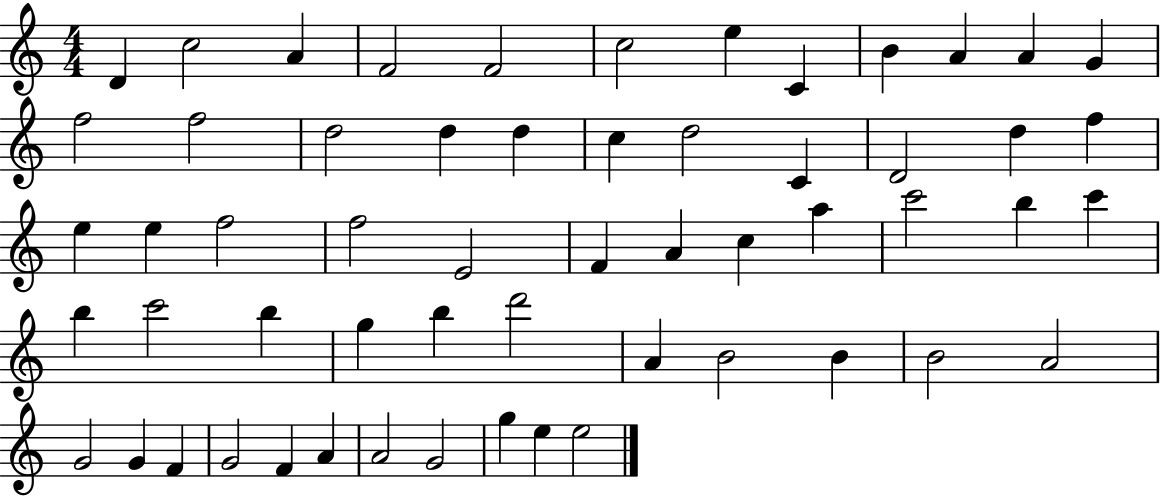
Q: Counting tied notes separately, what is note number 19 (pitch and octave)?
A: D5